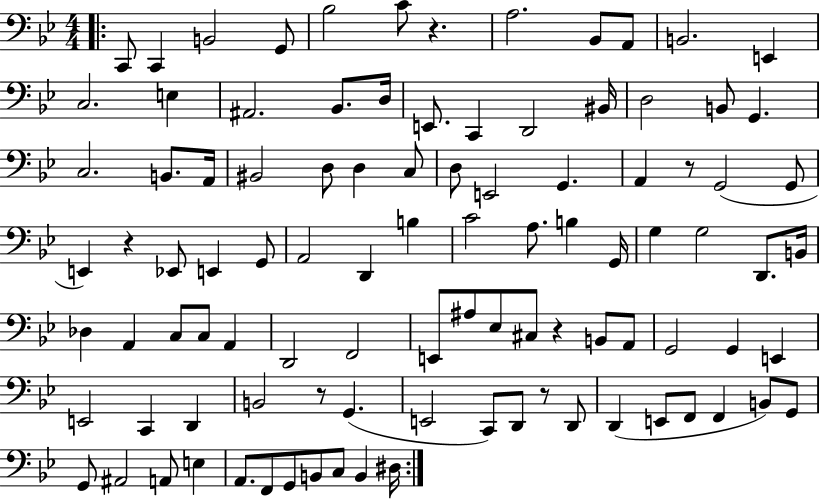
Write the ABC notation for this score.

X:1
T:
M:4/4
L:1/8
K:Bb clef=bass
|: C,, C,,2 =B,,4 G,, | B,4 C z3 | A,6 B,, A,, | =B,,6 =E,,2 |
C,6 =E,2 | ^A,,6 B,,3/2 D,/2 | =E,,3/2 C,,2 D,,4 ^B,,/2 | D,4 =B,, G,,3 |
C,6 =B,,3/2 A,,/2 | ^B,,4 D, D,2 C, | D, =E,,4 G,,3 | A,,2 z (G,,4 G,, |
=E,,2) z2 _E,, =E,,2 G,, | A,,4 D,,2 =B,2 | C4 A,3/2 =B,2 G,,/2 | G,2 G,4 D,,3/2 =B,,/2 |
_D,2 A,,2 C, C, A,,2 | D,,4 F,,4 | =E,, ^A, _E, ^C, z2 =B,, =A,, | G,,4 G,,2 =E,,2 |
=E,,4 C,,2 D,,2 | =B,,4 z (G,,3 | =E,,4 C,,) D,, z D,, | (D,,2 =E,, F,, F,,2 =B,,) G,, |
G,, ^A,,4 =A,, =E,2 | A,,3/2 F,, G,, =B,, C, =B,,2 ^D,/2 :|